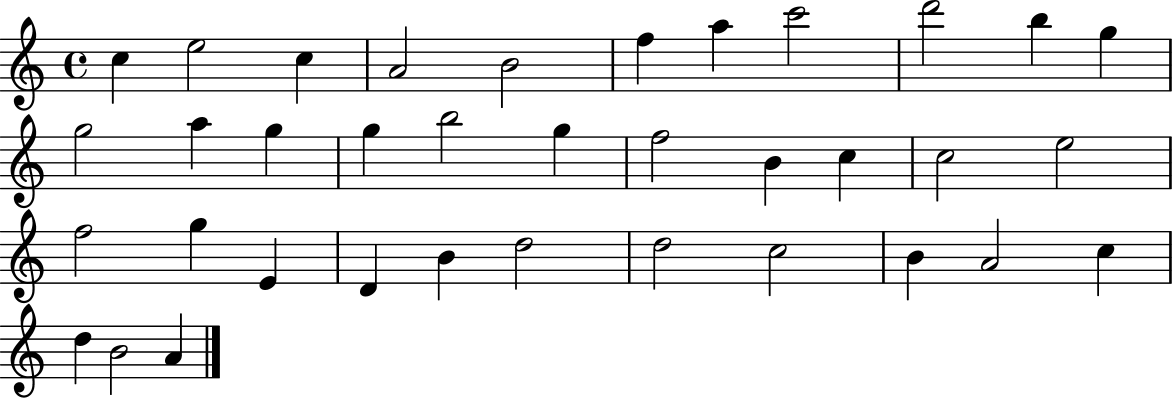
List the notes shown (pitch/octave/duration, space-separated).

C5/q E5/h C5/q A4/h B4/h F5/q A5/q C6/h D6/h B5/q G5/q G5/h A5/q G5/q G5/q B5/h G5/q F5/h B4/q C5/q C5/h E5/h F5/h G5/q E4/q D4/q B4/q D5/h D5/h C5/h B4/q A4/h C5/q D5/q B4/h A4/q